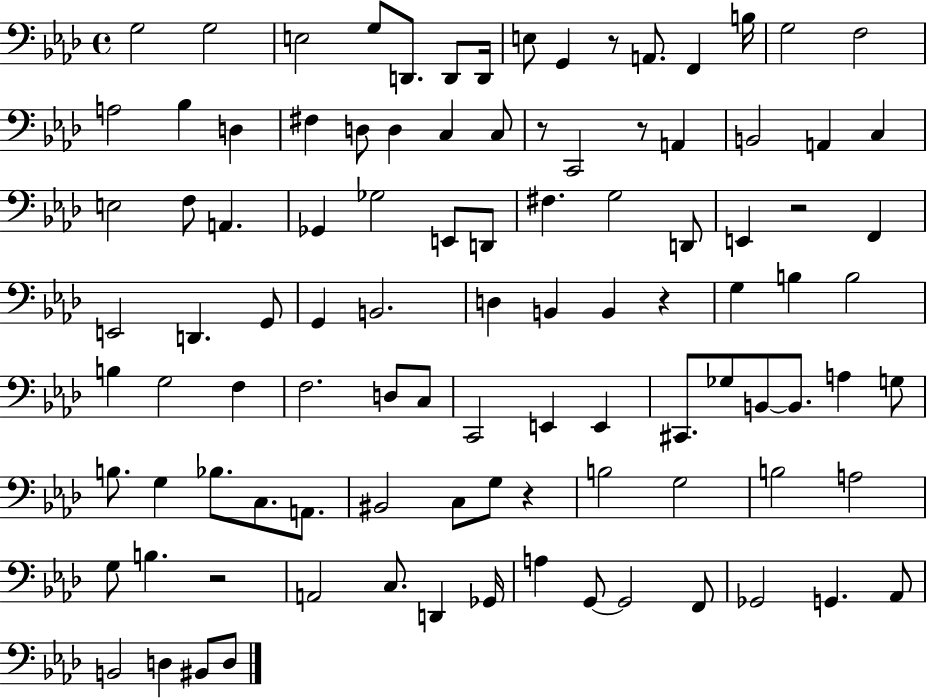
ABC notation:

X:1
T:
M:C
L:1/8
K:Ab clef=bass
G,4 G,4 | =E,4 G, =D,,3/2 =D,, =D,,/2 | =E, G,,2 z =A,,3/2 F,,2 =B,/2 | G,4 F,4 |
=A,4 B,2 =D,2 | ^F,2 =D, =D,2 C,2 C, | z C,,4 z =A,,2 | =B,,4 =A,,2 C,2 |
=E,4 F, =A,,3 | _G,,2 _G,4 =E,, =D,, | ^F,3 G,4 =D,, | =E,,2 z4 F,,2 |
=E,,4 =D,,3 G,, | G,,2 =B,,6 | =D,2 =B,,2 =B,,2 z2 | G,2 =B,2 =B,4 |
=B,2 G,4 F,2 | F,6 =D, C, | C,,4 =E,,2 =E,,2 | ^C,,3/2 _G, =B,,- =B,,3/2 =A,2 =G, |
=B,3/2 G,2 _B,3/2 C,3/2 =A,,3/2 | ^B,,4 C, G, z2 | =B,4 G,4 | =B,4 =A,4 |
G, =B,3 z4 | =A,,4 C,3/2 =D,,2 _G,,/2 | =A,2 G,,- G,,4 F,, | _G,,4 =G,,3 A,, |
=B,,4 =D,2 ^B,, =D, |]